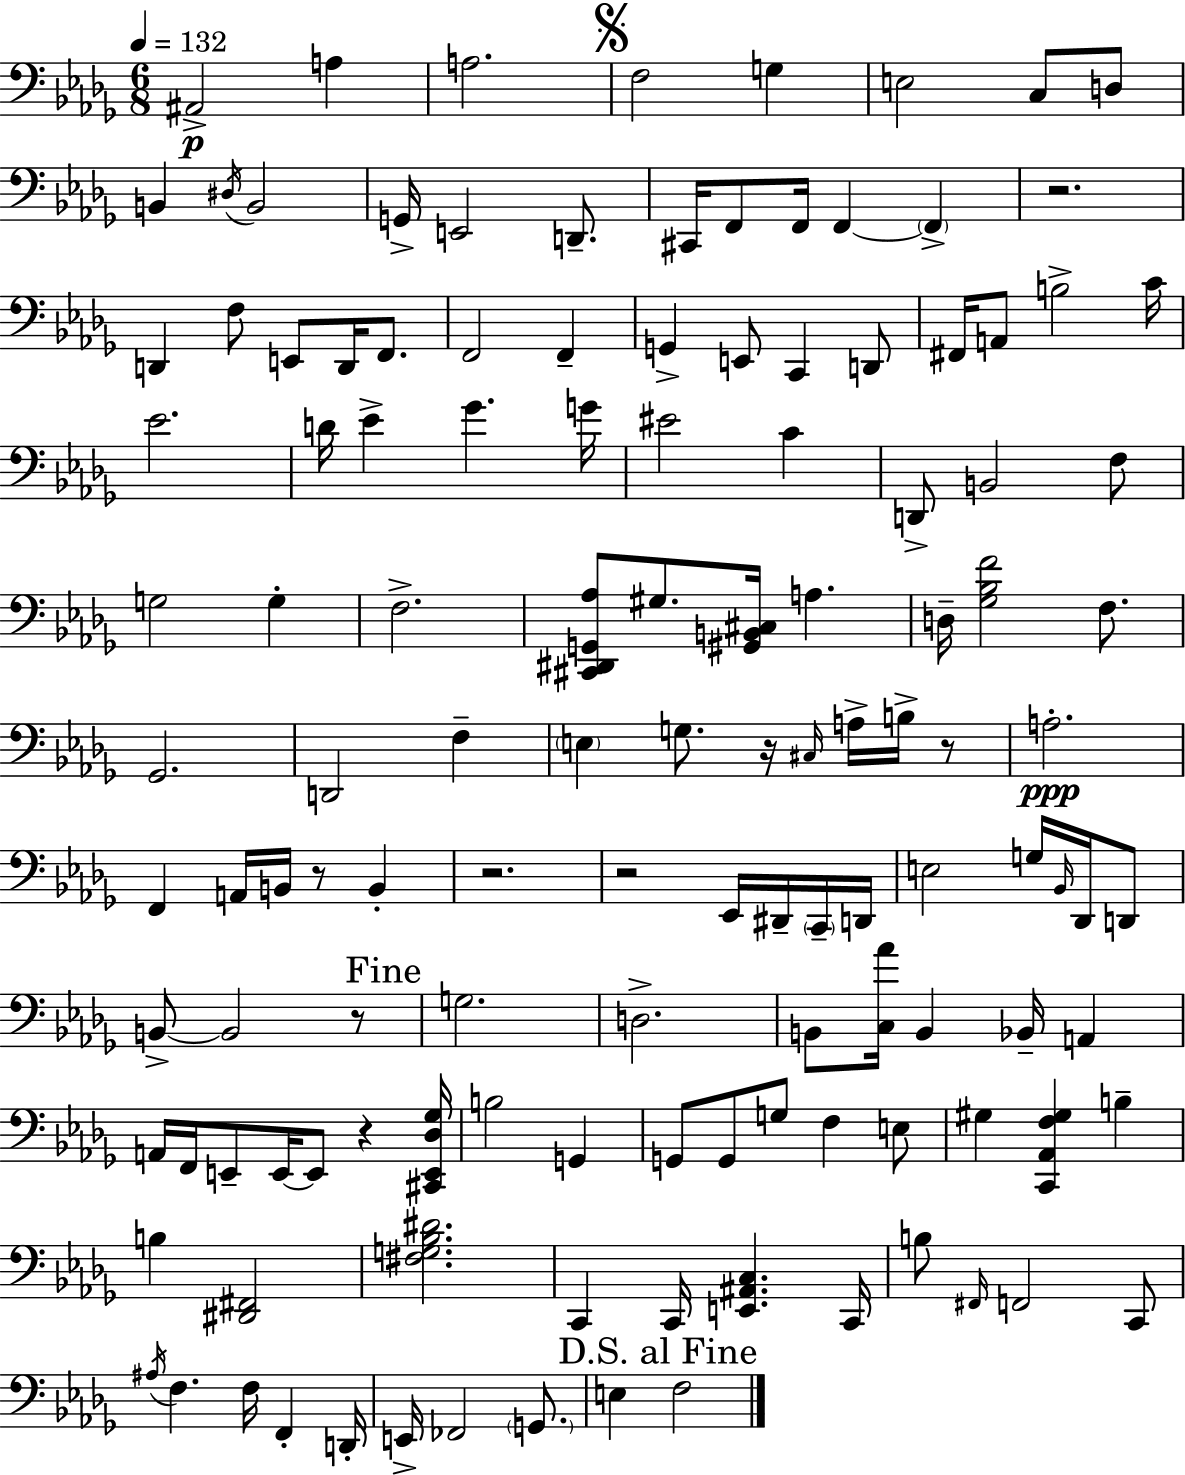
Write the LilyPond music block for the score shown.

{
  \clef bass
  \numericTimeSignature
  \time 6/8
  \key bes \minor
  \tempo 4 = 132
  ais,2->\p a4 | a2. | \mark \markup { \musicglyph "scripts.segno" } f2 g4 | e2 c8 d8 | \break b,4 \acciaccatura { dis16 } b,2 | g,16-> e,2 d,8.-- | cis,16 f,8 f,16 f,4~ \parenthesize f,4-> | r2. | \break d,4 f8 e,8 d,16 f,8. | f,2 f,4-- | g,4-> e,8 c,4 d,8 | fis,16 a,8 b2-> c'16 | \break ees'2. | d'16 ees'4-> ges'4. g'16 | eis'2 c'4 | d,8-> b,2 f8 | \break g2 g4-. | f2.-> | <cis, dis, g, aes>8 gis8. <gis, b, cis>16 a4. | d16-- <ges bes f'>2 f8. | \break ges,2. | d,2 f4-- | \parenthesize e4 g8. r16 \grace { cis16 } a16-> b16-> r8 | a2.-.\ppp | \break f,4 a,16 b,16 r8 b,4-. | r2. | r2 ees,16 dis,16-- \parenthesize c,16-- d,16 | e2 g16 \grace { bes,16 } des,16 d,8 | \break b,8->~ b,2 r8 | \once \override Score.RehearsalMark.break-visibility = #begin-of-line-invisible \once \override Score.RehearsalMark.self-alignment-X = #RIGHT \mark "Fine" g2. | d2.-> | b,8 <c aes'>16 b,4 bes,16-- a,4 | \break a,16 f,16 e,8-- e,16~ e,8 r4 <cis, e, des ges>16 | b2 g,4 | g,8 g,8 g8 f4 e8 | gis4 <c, aes, f gis>4 b4-- | \break b4 <dis, fis,>2 | <fis g bes dis'>2. | c,4 c,16 <e, ais, c>4. c,16 | b8 \grace { fis,16 } f,2 c,8 | \break \acciaccatura { ais16 } f4. f16 f,4-. d,16-. | e,16-> fes,2 \parenthesize g,8. | e4 f2 | \once \override Score.RehearsalMark.break-visibility = #begin-of-line-invisible \once \override Score.RehearsalMark.self-alignment-X = #RIGHT \mark "D.S. al Fine" \bar "|."
}